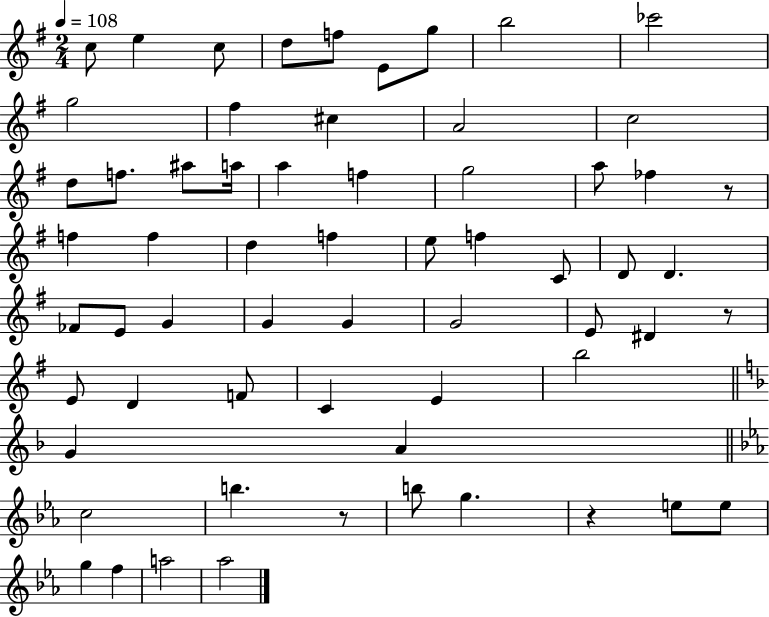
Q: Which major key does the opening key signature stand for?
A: G major